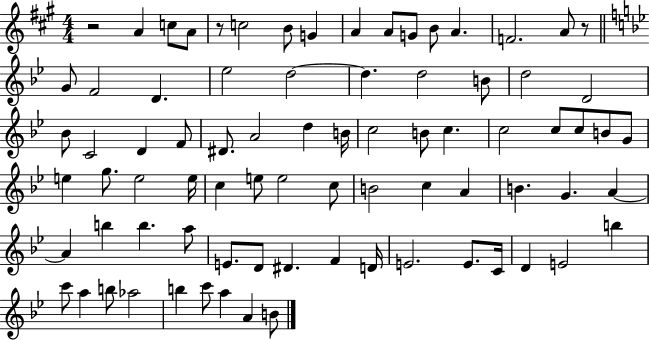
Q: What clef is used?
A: treble